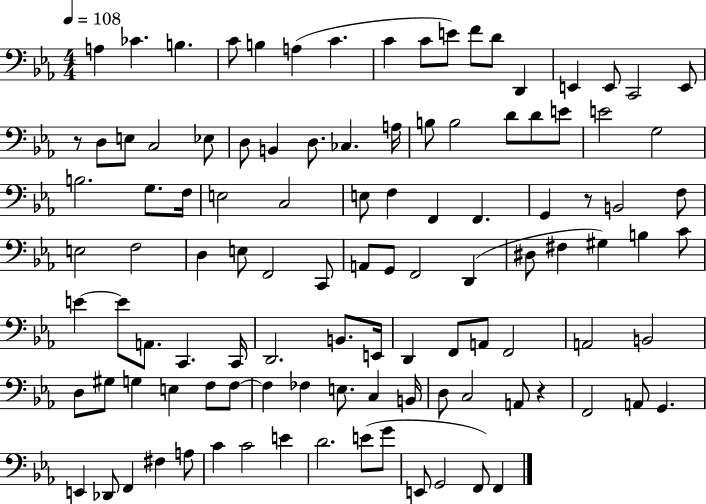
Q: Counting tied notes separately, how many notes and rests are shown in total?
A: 109